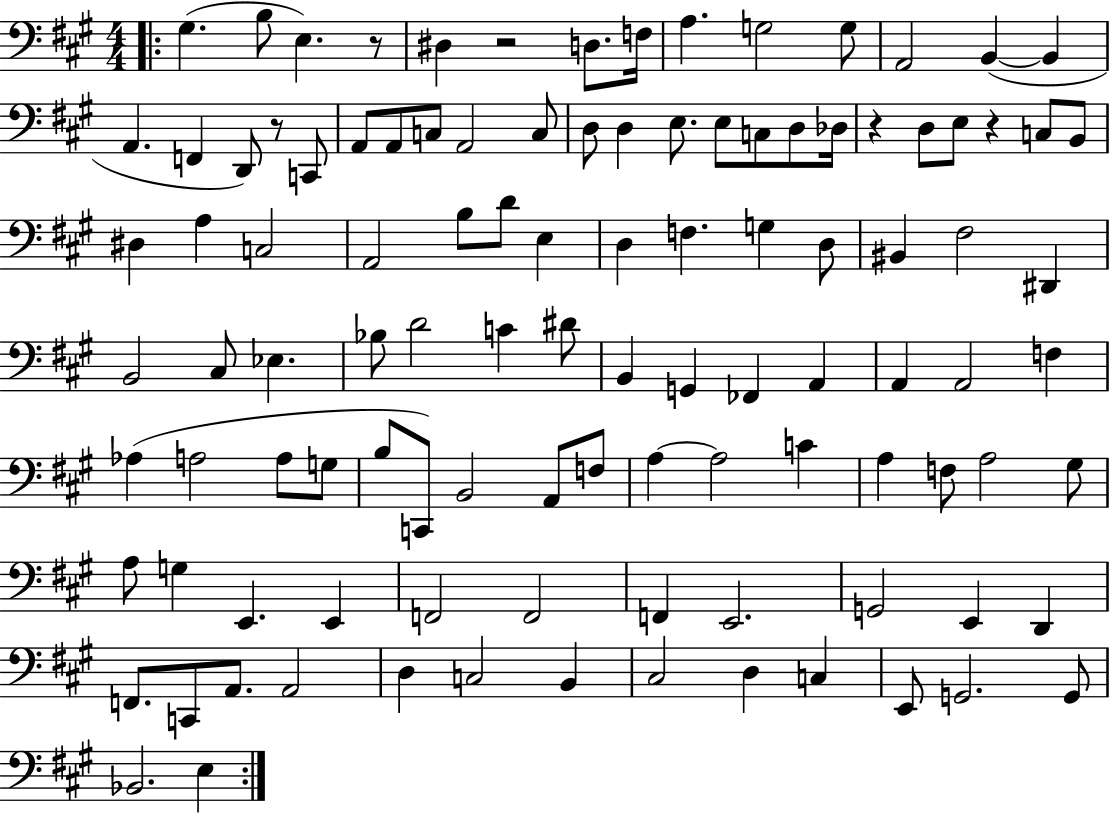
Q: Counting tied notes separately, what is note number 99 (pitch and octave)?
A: G2